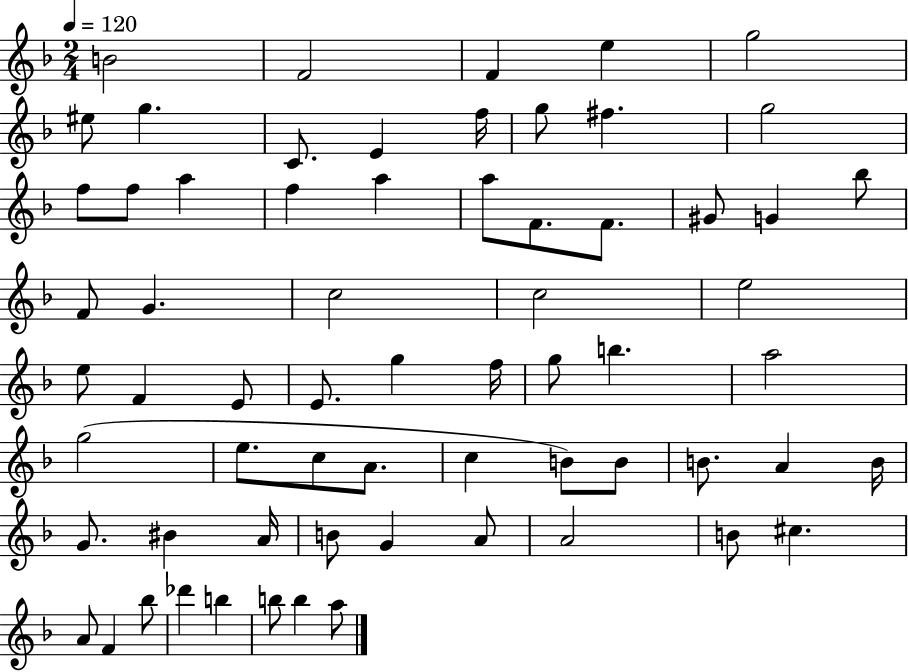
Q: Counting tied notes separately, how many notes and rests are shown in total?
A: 65